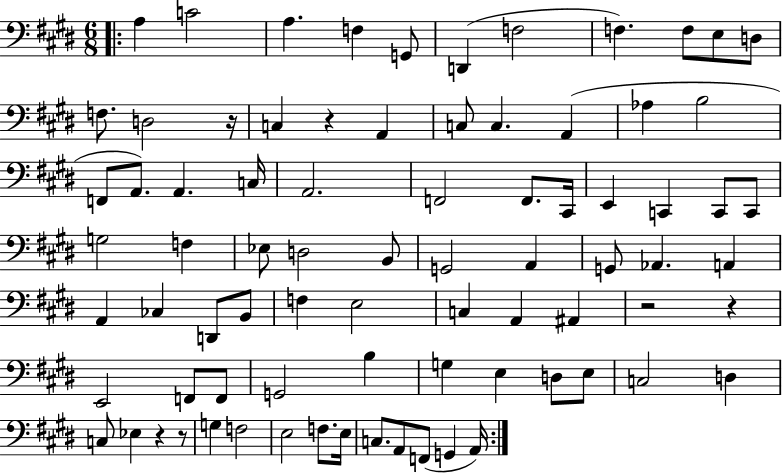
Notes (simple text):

A3/q C4/h A3/q. F3/q G2/e D2/q F3/h F3/q. F3/e E3/e D3/e F3/e. D3/h R/s C3/q R/q A2/q C3/e C3/q. A2/q Ab3/q B3/h F2/e A2/e. A2/q. C3/s A2/h. F2/h F2/e. C#2/s E2/q C2/q C2/e C2/e G3/h F3/q Eb3/e D3/h B2/e G2/h A2/q G2/e Ab2/q. A2/q A2/q Cb3/q D2/e B2/e F3/q E3/h C3/q A2/q A#2/q R/h R/q E2/h F2/e F2/e G2/h B3/q G3/q E3/q D3/e E3/e C3/h D3/q C3/e Eb3/q R/q R/e G3/q F3/h E3/h F3/e. E3/s C3/e. A2/e F2/e G2/q A2/s